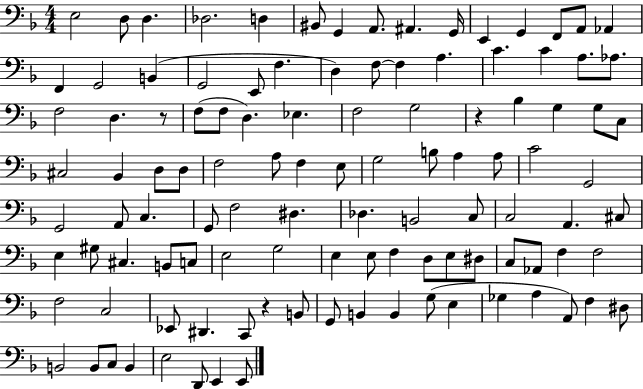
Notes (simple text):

E3/h D3/e D3/q. Db3/h. D3/q B#2/e G2/q A2/e. A#2/q. G2/s E2/q G2/q F2/e A2/e Ab2/q F2/q G2/h B2/q G2/h E2/e F3/q. D3/q F3/e F3/q A3/q. C4/q. C4/q A3/e. Ab3/e. F3/h D3/q. R/e F3/e F3/e D3/q. Eb3/q. F3/h G3/h R/q Bb3/q G3/q G3/e C3/e C#3/h Bb2/q D3/e D3/e F3/h A3/e F3/q E3/e G3/h B3/e A3/q A3/e C4/h G2/h G2/h A2/e C3/q. G2/e F3/h D#3/q. Db3/q. B2/h C3/e C3/h A2/q. C#3/e E3/q G#3/e C#3/q. B2/e C3/e E3/h G3/h E3/q E3/e F3/q D3/e E3/e D#3/e C3/e Ab2/e F3/q F3/h F3/h C3/h Eb2/e D#2/q. C2/e R/q B2/e G2/e B2/q B2/q G3/e E3/q Gb3/q A3/q A2/e F3/q D#3/e B2/h B2/e C3/e B2/q E3/h D2/e E2/q E2/e